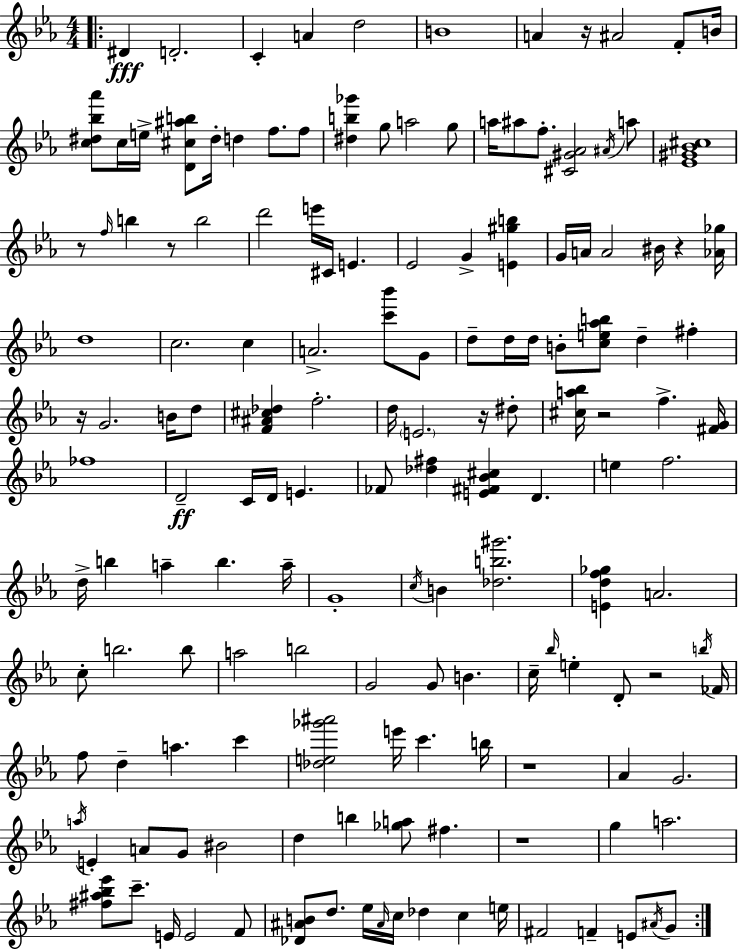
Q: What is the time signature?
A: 4/4